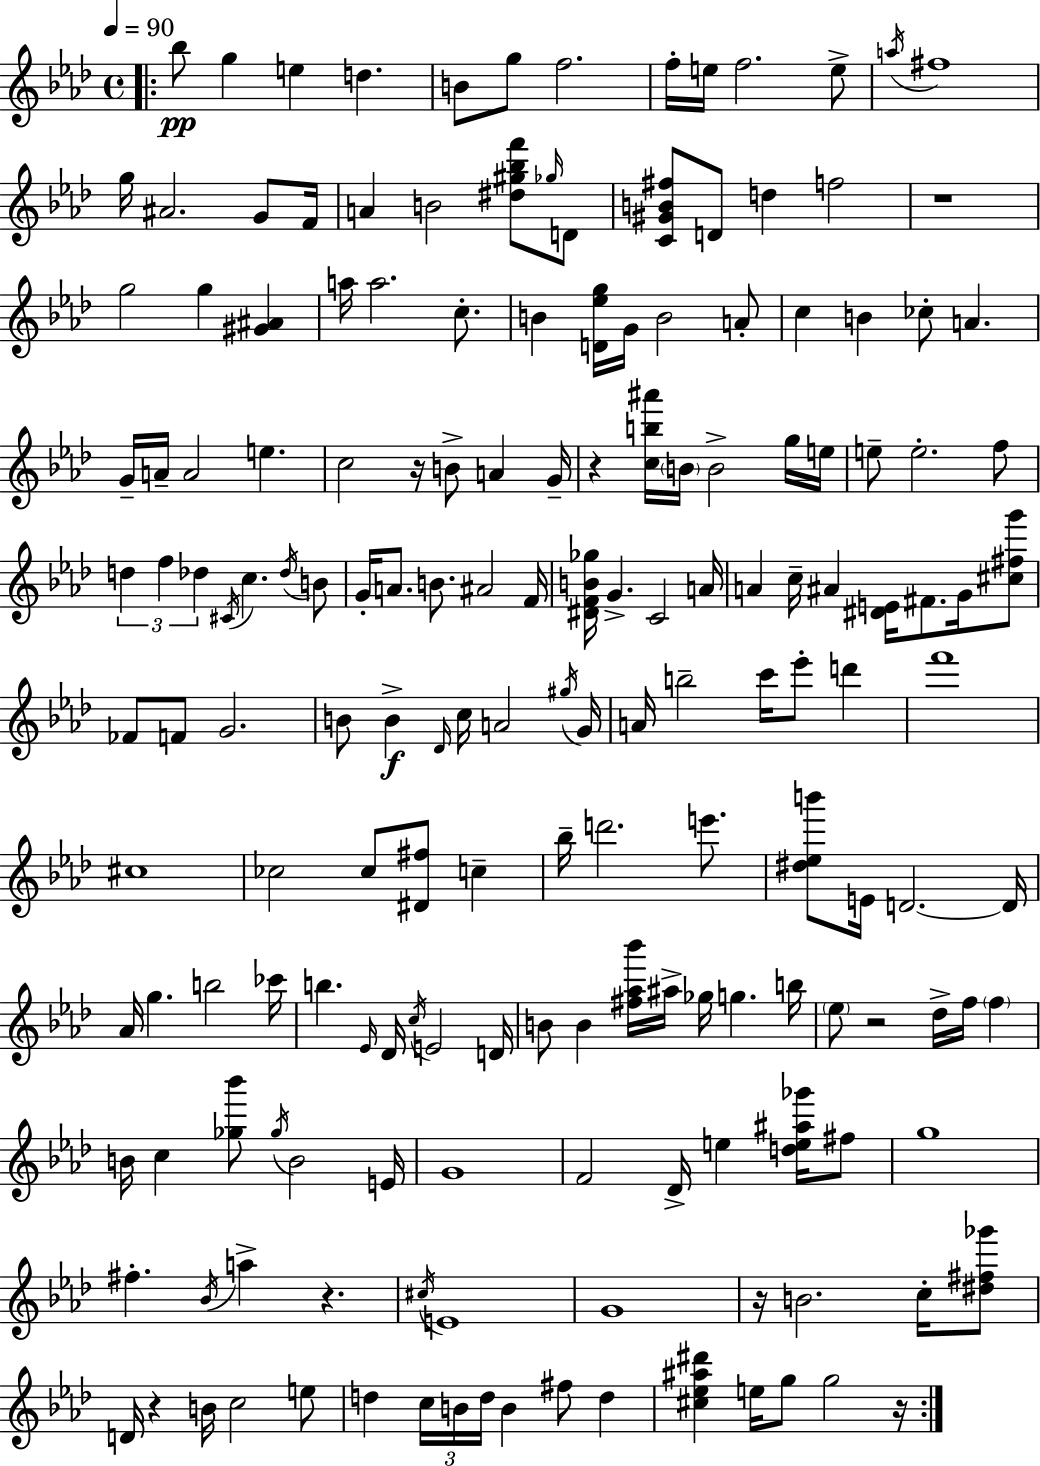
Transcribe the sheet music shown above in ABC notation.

X:1
T:
M:C
L:1/8
Q:1/4=90
K:Ab
|: !pp!b g2 =e2 =d3 | =B g f6 | .f/2 =e/2 f6 !accent!=e | {/=a/2} ^f8 |
g/2 ^A6 G F/2 | =A2 =B4 [^d^g_bf'] {_g/2} =D | [C^G=B^f] =D =d2 =f4 | z8 |
g4 g2 [^G^A]2 | =a/2 =a6 .c3/2 | =B2 [=Deg]/2 G/2 =B4 .=A | c2 =B2 ._c =A3 |
!tenuto!G/2 !tenuto!=A/2 =A4 =e3 | c4 z/2 !accent!=B =A2 !tenuto!G/2 | z2 [c=b^a']/2 =B/2 !accent!=B4 g/2 =e/2 | !tenuto!=e .=e6 f |
(3=d2 f2 _d2 {/^C/2} =c3 {/_d/2} =B | .G/2 =A3/2 =B3/2 ^A4 F/2 | [^DF=B_g]/2 !accent!=G3 C4 =A/2 | =A2 !tenuto!c/2 ^A2 [^D=E]/2 ^F3/2 G/2 [^c^fg'] |
_F =F G6 | =B !f!!accent!=B2 {D/2} c/2 =A4 {/^g/2} =G/2 | =A/2 !tenuto!=b4 c'/2 .e' =d'2 | f'8 |
^c8 | _c4 _c [^D^f] !tenuto!=c2 | !tenuto!b/2 =d'6 =e'3/2 | [^de=b'] =E/2 =D6- =D/2 |
A/2 g3 =b4 _c'/2 | =b3 {E/2} D/2 {/c/2} =E4 =D/2 | =B =B2 [^fa_b']/2 !accent!^a/2 _g/2 =g3 =b/2 | e z4 !accent!d/2 f/2 f2 |
=B/2 c2 [_g_b'] {/_g/2} =B4 =E/2 | G8 | F4 !accent!D/2 =e2 [=d=e^a_g']/2 ^f | g8 |
.^f3 {/B/2} !accent!=a2 z3 | {/^c/2} =E8 | G8 | z/2 =B6 .c/2 [^d^f_g'] |
=D/2 z2 =B/2 c4 =e | =d2 (3c/2 =B/2 =d/2 =B2 ^f =d2 | [^ce^a^d']2 =e/2 g g4 z/2 :|